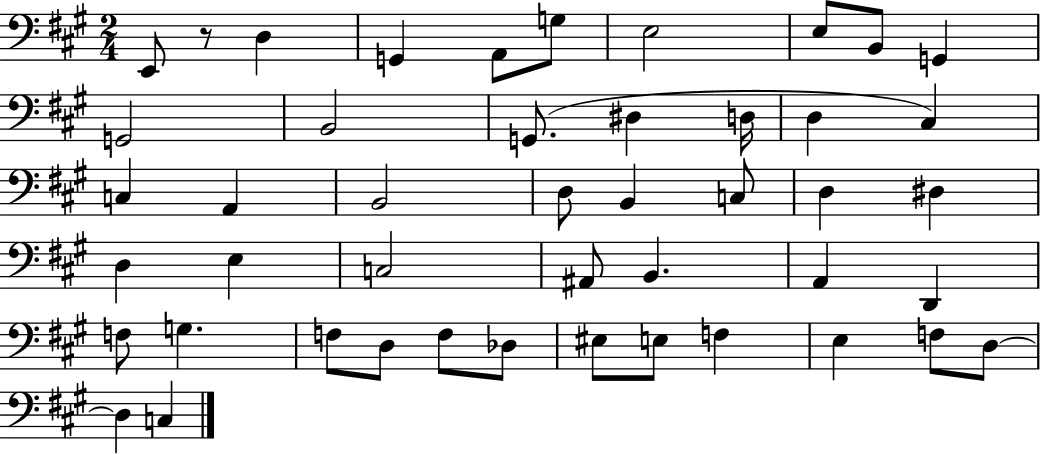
{
  \clef bass
  \numericTimeSignature
  \time 2/4
  \key a \major
  e,8 r8 d4 | g,4 a,8 g8 | e2 | e8 b,8 g,4 | \break g,2 | b,2 | g,8.( dis4 d16 | d4 cis4) | \break c4 a,4 | b,2 | d8 b,4 c8 | d4 dis4 | \break d4 e4 | c2 | ais,8 b,4. | a,4 d,4 | \break f8 g4. | f8 d8 f8 des8 | eis8 e8 f4 | e4 f8 d8~ | \break d4 c4 | \bar "|."
}